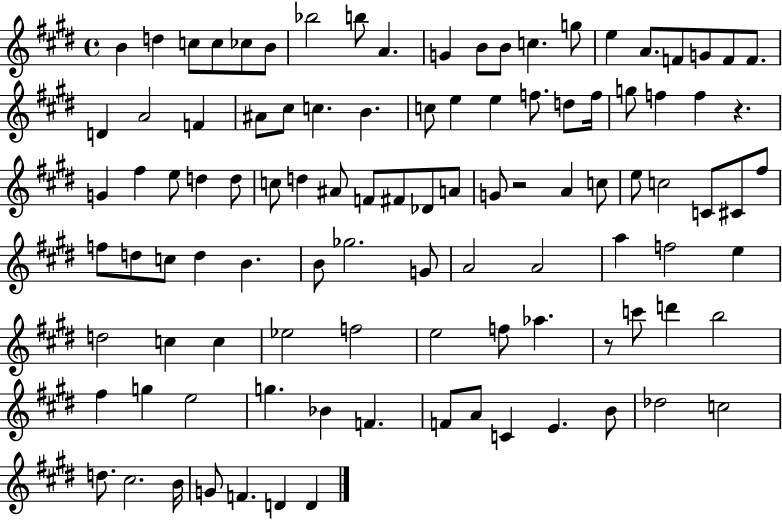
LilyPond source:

{
  \clef treble
  \time 4/4
  \defaultTimeSignature
  \key e \major
  b'4 d''4 c''8 c''8 ces''8 b'8 | bes''2 b''8 a'4. | g'4 b'8 b'8 c''4. g''8 | e''4 a'8. f'8 g'8 f'8 f'8. | \break d'4 a'2 f'4 | ais'8 cis''8 c''4. b'4. | c''8 e''4 e''4 f''8. d''8 f''16 | g''8 f''4 f''4 r4. | \break g'4 fis''4 e''8 d''4 d''8 | c''8 d''4 ais'8 f'8 fis'8 des'8 a'8 | g'8 r2 a'4 c''8 | e''8 c''2 c'8 cis'8 fis''8 | \break f''8 d''8 c''8 d''4 b'4. | b'8 ges''2. g'8 | a'2 a'2 | a''4 f''2 e''4 | \break d''2 c''4 c''4 | ees''2 f''2 | e''2 f''8 aes''4. | r8 c'''8 d'''4 b''2 | \break fis''4 g''4 e''2 | g''4. bes'4 f'4. | f'8 a'8 c'4 e'4. b'8 | des''2 c''2 | \break d''8. cis''2. b'16 | g'8 f'4. d'4 d'4 | \bar "|."
}